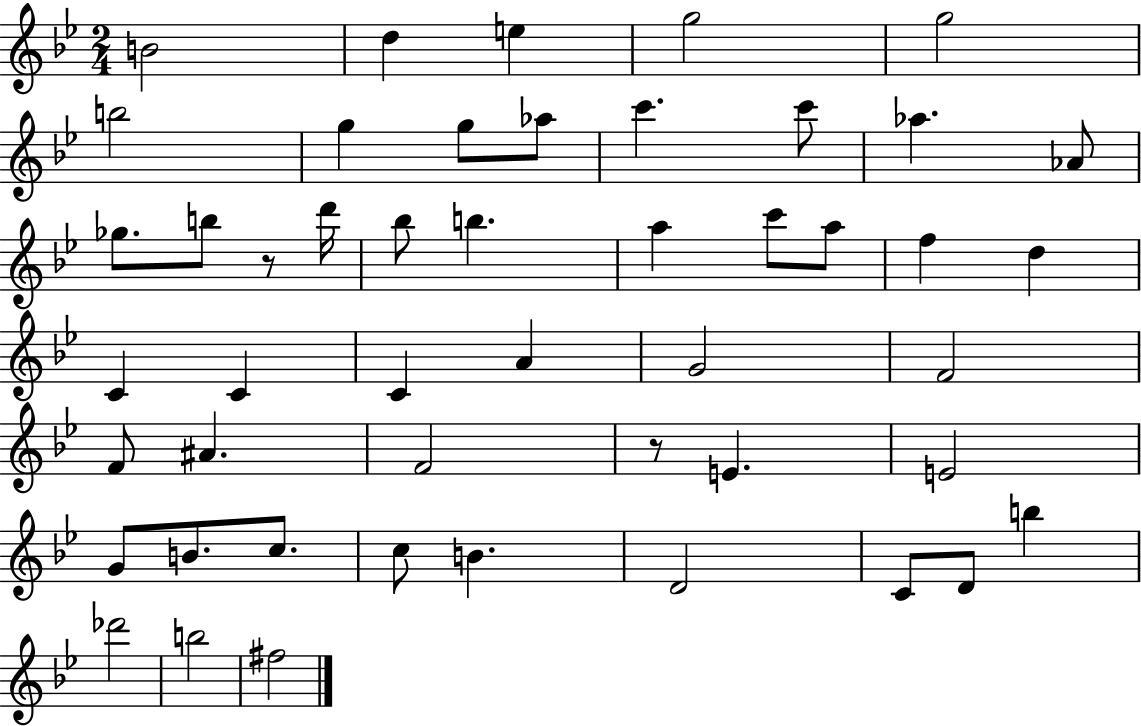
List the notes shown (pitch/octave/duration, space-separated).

B4/h D5/q E5/q G5/h G5/h B5/h G5/q G5/e Ab5/e C6/q. C6/e Ab5/q. Ab4/e Gb5/e. B5/e R/e D6/s Bb5/e B5/q. A5/q C6/e A5/e F5/q D5/q C4/q C4/q C4/q A4/q G4/h F4/h F4/e A#4/q. F4/h R/e E4/q. E4/h G4/e B4/e. C5/e. C5/e B4/q. D4/h C4/e D4/e B5/q Db6/h B5/h F#5/h